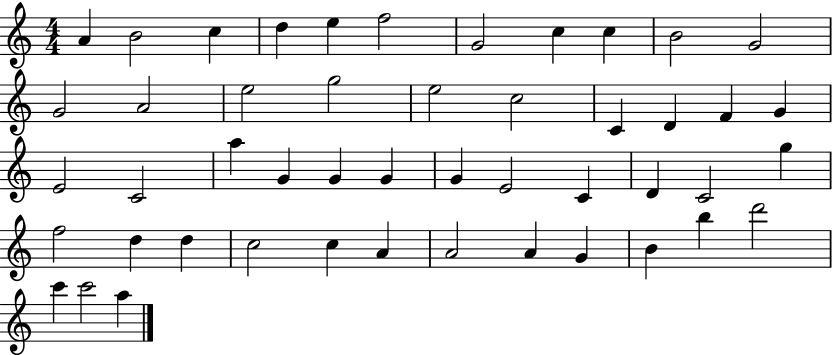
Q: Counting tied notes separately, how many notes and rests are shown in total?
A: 48